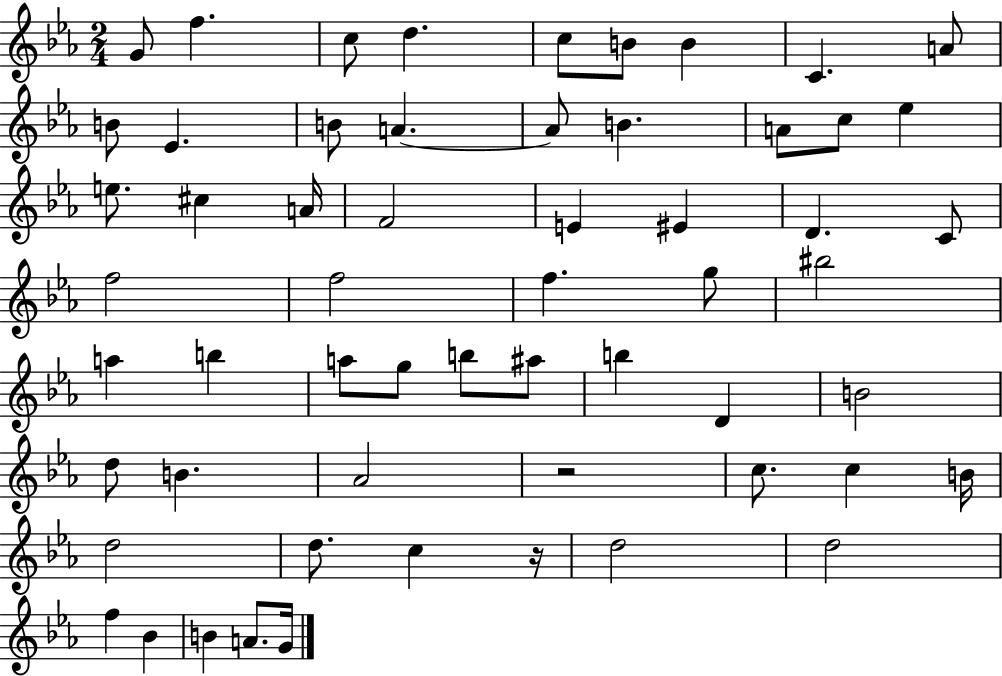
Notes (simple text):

G4/e F5/q. C5/e D5/q. C5/e B4/e B4/q C4/q. A4/e B4/e Eb4/q. B4/e A4/q. A4/e B4/q. A4/e C5/e Eb5/q E5/e. C#5/q A4/s F4/h E4/q E#4/q D4/q. C4/e F5/h F5/h F5/q. G5/e B#5/h A5/q B5/q A5/e G5/e B5/e A#5/e B5/q D4/q B4/h D5/e B4/q. Ab4/h R/h C5/e. C5/q B4/s D5/h D5/e. C5/q R/s D5/h D5/h F5/q Bb4/q B4/q A4/e. G4/s